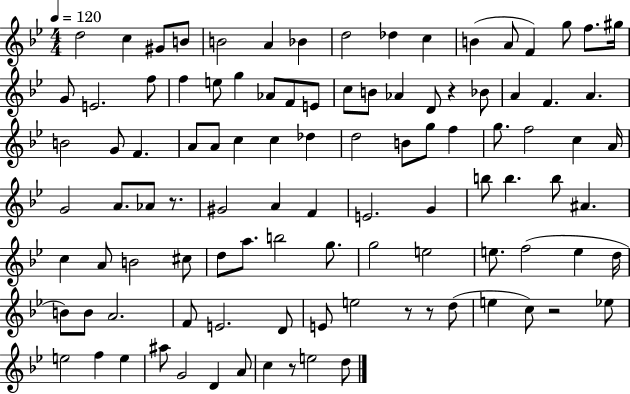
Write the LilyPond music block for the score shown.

{
  \clef treble
  \numericTimeSignature
  \time 4/4
  \key bes \major
  \tempo 4 = 120
  d''2 c''4 gis'8 b'8 | b'2 a'4 bes'4 | d''2 des''4 c''4 | b'4( a'8 f'4) g''8 f''8. gis''16 | \break g'8 e'2. f''8 | f''4 e''8 g''4 aes'8 f'8 e'8 | c''8 b'8 aes'4 d'8 r4 bes'8 | a'4 f'4. a'4. | \break b'2 g'8 f'4. | a'8 a'8 c''4 c''4 des''4 | d''2 b'8 g''8 f''4 | g''8. f''2 c''4 a'16 | \break g'2 a'8. aes'8 r8. | gis'2 a'4 f'4 | e'2. g'4 | b''8 b''4. b''8 ais'4. | \break c''4 a'8 b'2 cis''8 | d''8 a''8. b''2 g''8. | g''2 e''2 | e''8. f''2( e''4 d''16 | \break b'8) b'8 a'2. | f'8 e'2. d'8 | e'8 e''2 r8 r8 d''8( | e''4 c''8) r2 ees''8 | \break e''2 f''4 e''4 | ais''8 g'2 d'4 a'8 | c''4 r8 e''2 d''8 | \bar "|."
}